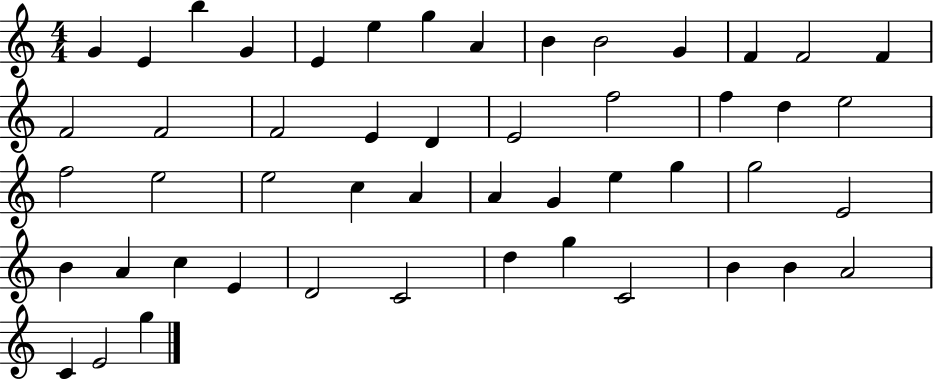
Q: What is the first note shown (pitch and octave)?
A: G4